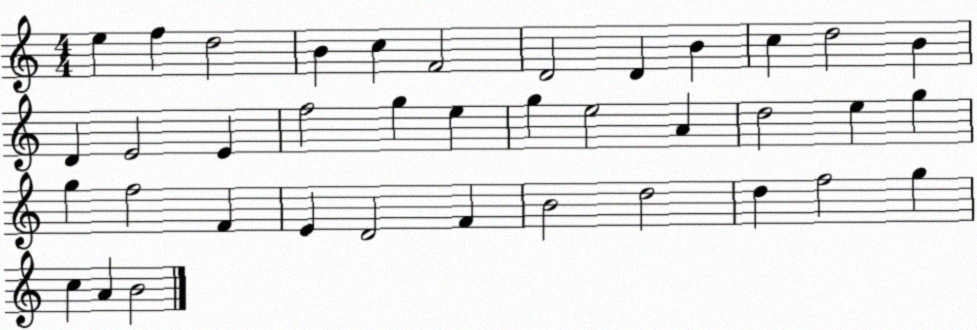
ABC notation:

X:1
T:
M:4/4
L:1/8
K:C
e2 f2 d4 | B2 c2 F4 | D4 D2 B2 | c2 d4 B2 |
D2 E4 E2 | f4 g2 e2 | g2 e4 A2 | d4 e2 g2 |
g2 f4 F2 | E2 D4 F2 | B4 d4 | d2 f4 g2 |
c2 A2 B4 |]